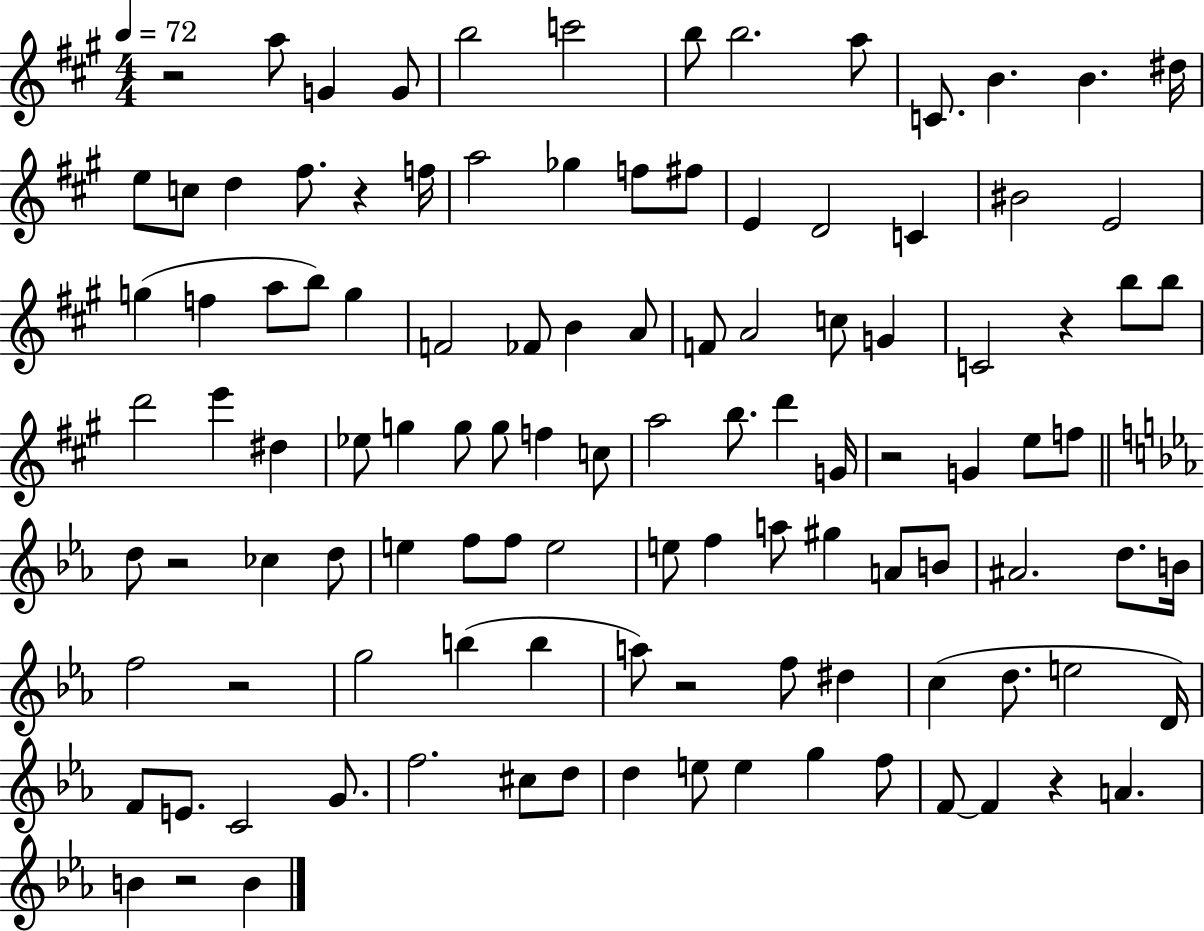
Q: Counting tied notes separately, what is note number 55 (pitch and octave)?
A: G4